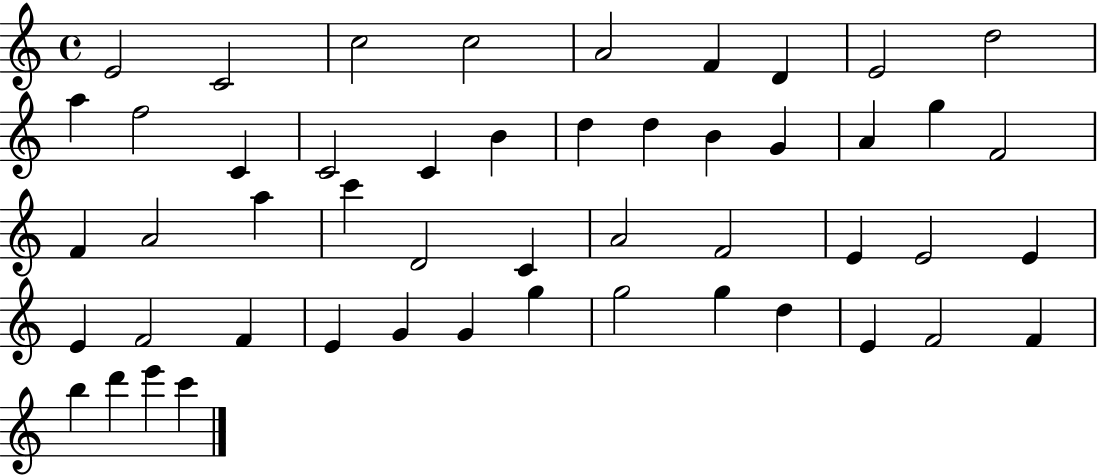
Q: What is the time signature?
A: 4/4